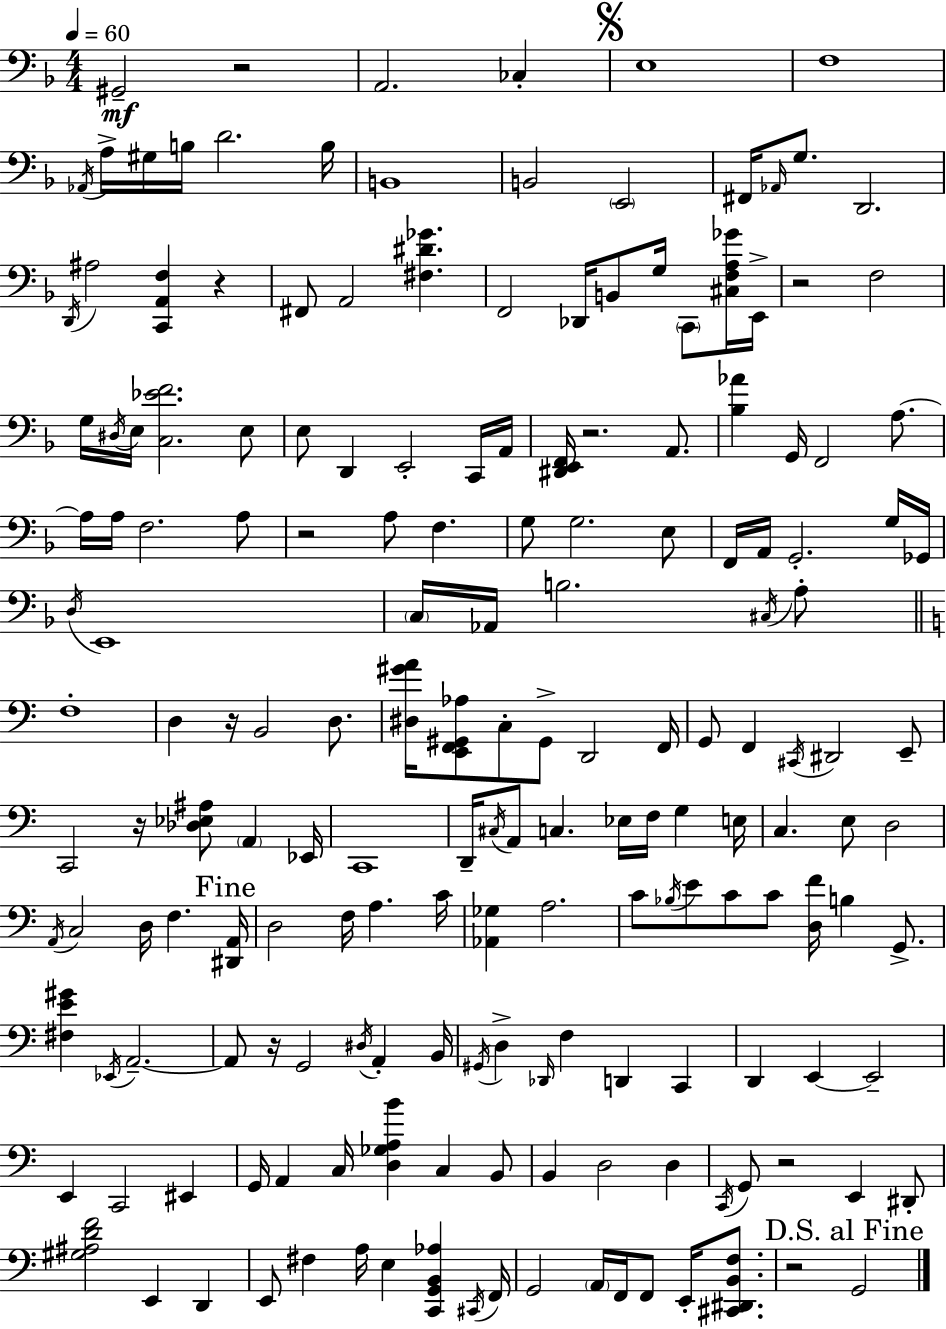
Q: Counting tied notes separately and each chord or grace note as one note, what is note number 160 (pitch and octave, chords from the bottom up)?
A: [C2,G2,B2,Ab3]